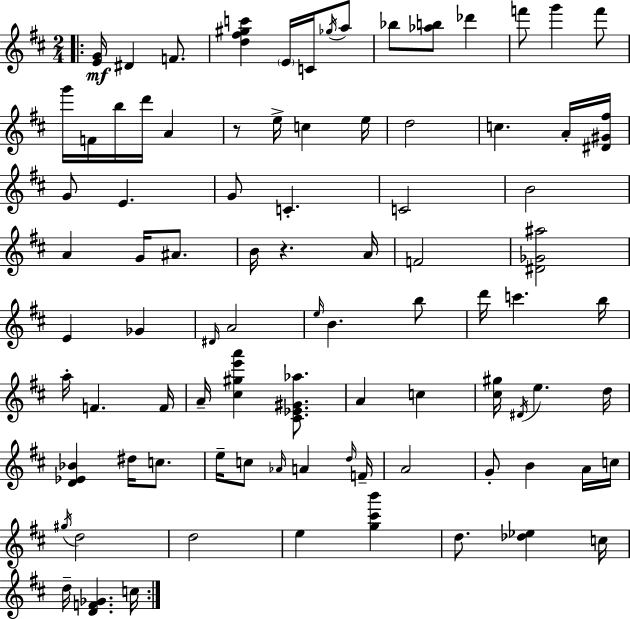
{
  \clef treble
  \numericTimeSignature
  \time 2/4
  \key d \major
  \repeat volta 2 { \bar ".|:" <e' g'>16\mf dis'4 f'8. | <d'' fis'' gis'' c'''>4 \parenthesize e'16 c'16 \acciaccatura { ges''16 } a''8 | bes''8 <aes'' b''>8 des'''4 | f'''8 g'''4 f'''8 | \break g'''16 f'16 b''16 d'''16 a'4 | r8 e''16-> c''4 e''16 | d''2 | c''4. a'16-. <dis' gis' fis''>16 | \break g'8 e'4. | g'8 c'4.-. | c'2 | b'2 | \break a'4 g'16 ais'8. | b'16 r4. a'16 | f'2 | <dis' ges' ais''>2 | \break e'4 ges'4 | \grace { dis'16 } a'2 | \grace { e''16 } b'4. b''8 | d'''16 c'''4. b''16 | \break a''16-. f'4. f'16 | a'16-- <cis'' gis'' e''' a'''>4 <cis' ees' gis' aes''>8. | a'4 c''4 | <cis'' gis''>16 \acciaccatura { dis'16 } e''4. d''16 | \break <d' ees' bes'>4 dis''16 c''8. | e''16-- c''8 \grace { aes'16 } a'4 \grace { d''16 } f'16-- | a'2 | g'8-. b'4 a'16 c''16 | \break \acciaccatura { gis''16 } d''2 | d''2 | e''4 <g'' cis''' b'''>4 | d''8. <des'' ees''>4 c''16 | \break d''16-- <d' f' ges'>4. c''16 | }
}